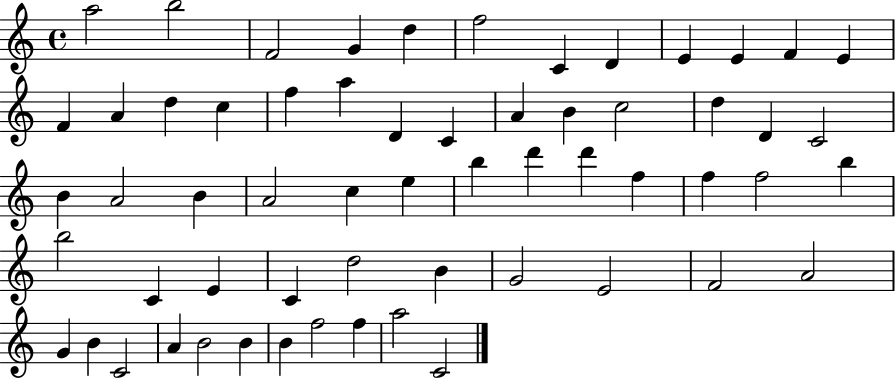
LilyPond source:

{
  \clef treble
  \time 4/4
  \defaultTimeSignature
  \key c \major
  a''2 b''2 | f'2 g'4 d''4 | f''2 c'4 d'4 | e'4 e'4 f'4 e'4 | \break f'4 a'4 d''4 c''4 | f''4 a''4 d'4 c'4 | a'4 b'4 c''2 | d''4 d'4 c'2 | \break b'4 a'2 b'4 | a'2 c''4 e''4 | b''4 d'''4 d'''4 f''4 | f''4 f''2 b''4 | \break b''2 c'4 e'4 | c'4 d''2 b'4 | g'2 e'2 | f'2 a'2 | \break g'4 b'4 c'2 | a'4 b'2 b'4 | b'4 f''2 f''4 | a''2 c'2 | \break \bar "|."
}